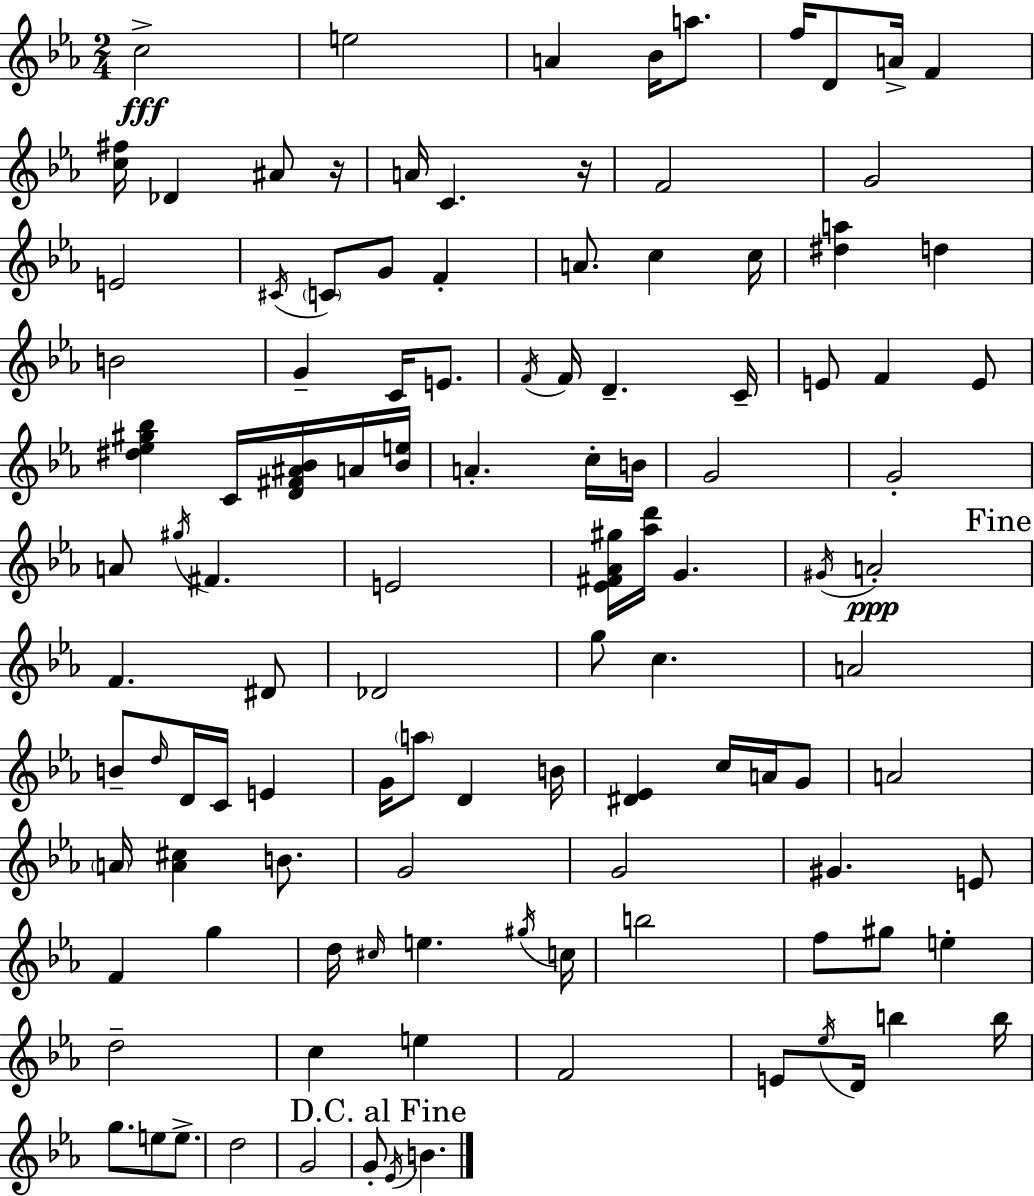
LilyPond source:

{
  \clef treble
  \numericTimeSignature
  \time 2/4
  \key c \minor
  c''2->\fff | e''2 | a'4 bes'16 a''8. | f''16 d'8 a'16-> f'4 | \break <c'' fis''>16 des'4 ais'8 r16 | a'16 c'4. r16 | f'2 | g'2 | \break e'2 | \acciaccatura { cis'16 } \parenthesize c'8 g'8 f'4-. | a'8. c''4 c''16 | <dis'' a''>4 d''4 | \break b'2 | g'4-- c'16 e'8. | \acciaccatura { f'16 } f'16 d'4.-- c'16-- | e'8 f'4 e'8 | \break <dis'' ees'' gis'' bes''>4 c'16 <d' fis' ais' bes'>16 a'16 <bes' e''>16 | a'4.-. c''16-. b'16 | g'2 | g'2-. | \break a'8 \acciaccatura { gis''16 } fis'4. | e'2 | <ees' fis' aes' gis''>16 <aes'' d'''>16 g'4. | \acciaccatura { gis'16 }\ppp a'2-. | \break \once \override Score.RehearsalMark.break-visibility = #begin-of-line-invisible \once \override Score.RehearsalMark.self-alignment-X = #RIGHT \mark "Fine" f'4. dis'8 | des'2 | g''8 c''4. | a'2 | \break b'8-- \grace { d''16 } d'16 c'16 e'4 | g'16 \parenthesize a''8 d'4 b'16 | <dis' ees'>4 c''16 a'16 g'8 | a'2 | \break \parenthesize a'16 <a' cis''>4 b'8. | g'2 | g'2 | gis'4. e'8 | \break f'4 g''4 | d''16 \grace { cis''16 } e''4. \acciaccatura { gis''16 } c''16 | b''2 | f''8 gis''8 e''4-. | \break d''2-- | c''4 e''4 | f'2 | e'8 \acciaccatura { ees''16 } d'16 b''4 b''16 | \break g''8. e''8 e''8.-> | d''2 | g'2 | g'8-. \acciaccatura { ees'16 } b'4. | \break \once \override Score.RehearsalMark.break-visibility = #begin-of-line-invisible \once \override Score.RehearsalMark.self-alignment-X = #RIGHT \mark "D.C. al Fine" \bar "|."
}